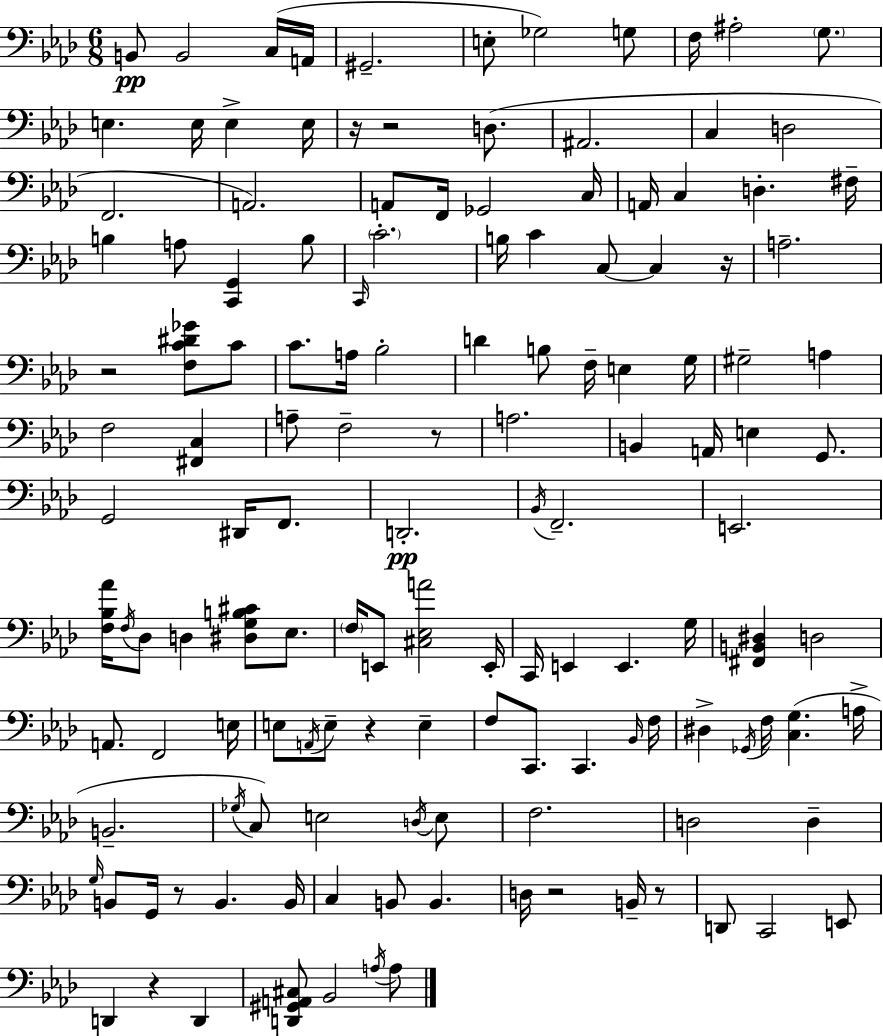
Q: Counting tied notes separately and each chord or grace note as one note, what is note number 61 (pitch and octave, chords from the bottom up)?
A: G2